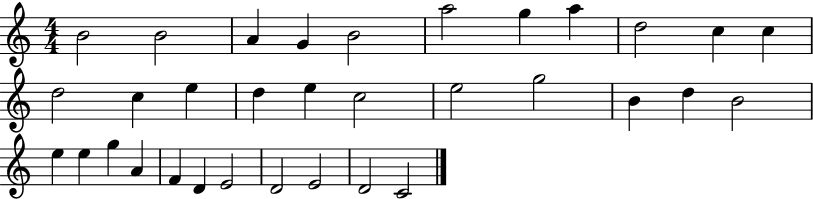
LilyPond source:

{
  \clef treble
  \numericTimeSignature
  \time 4/4
  \key c \major
  b'2 b'2 | a'4 g'4 b'2 | a''2 g''4 a''4 | d''2 c''4 c''4 | \break d''2 c''4 e''4 | d''4 e''4 c''2 | e''2 g''2 | b'4 d''4 b'2 | \break e''4 e''4 g''4 a'4 | f'4 d'4 e'2 | d'2 e'2 | d'2 c'2 | \break \bar "|."
}